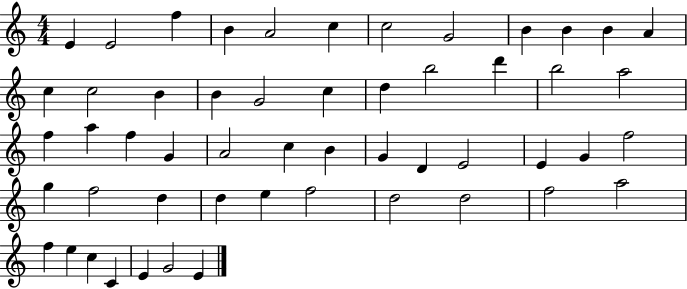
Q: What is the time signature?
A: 4/4